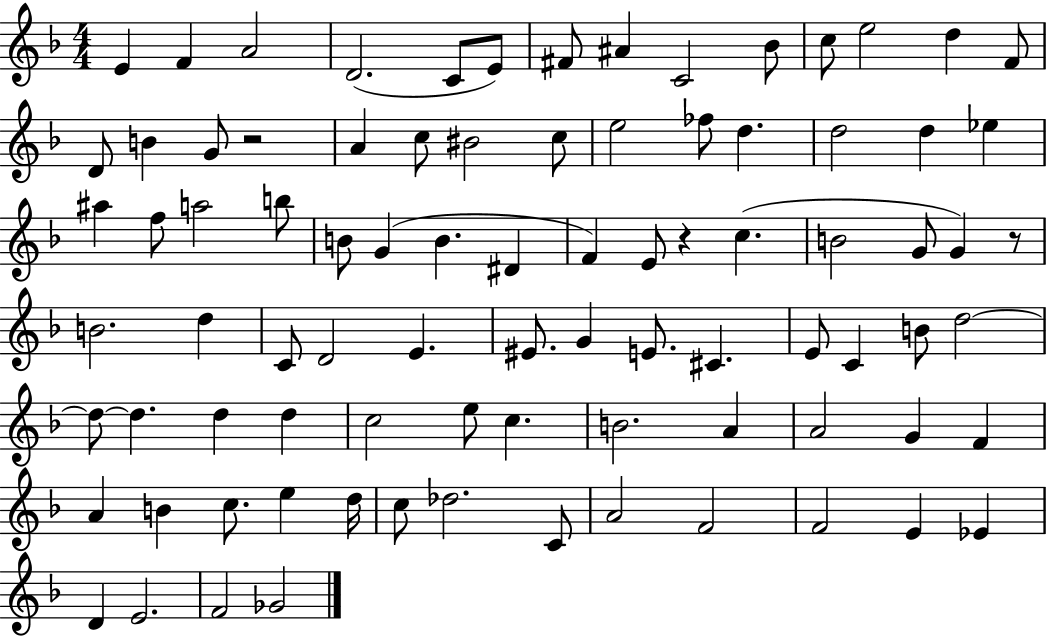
E4/q F4/q A4/h D4/h. C4/e E4/e F#4/e A#4/q C4/h Bb4/e C5/e E5/h D5/q F4/e D4/e B4/q G4/e R/h A4/q C5/e B#4/h C5/e E5/h Fb5/e D5/q. D5/h D5/q Eb5/q A#5/q F5/e A5/h B5/e B4/e G4/q B4/q. D#4/q F4/q E4/e R/q C5/q. B4/h G4/e G4/q R/e B4/h. D5/q C4/e D4/h E4/q. E#4/e. G4/q E4/e. C#4/q. E4/e C4/q B4/e D5/h D5/e D5/q. D5/q D5/q C5/h E5/e C5/q. B4/h. A4/q A4/h G4/q F4/q A4/q B4/q C5/e. E5/q D5/s C5/e Db5/h. C4/e A4/h F4/h F4/h E4/q Eb4/q D4/q E4/h. F4/h Gb4/h